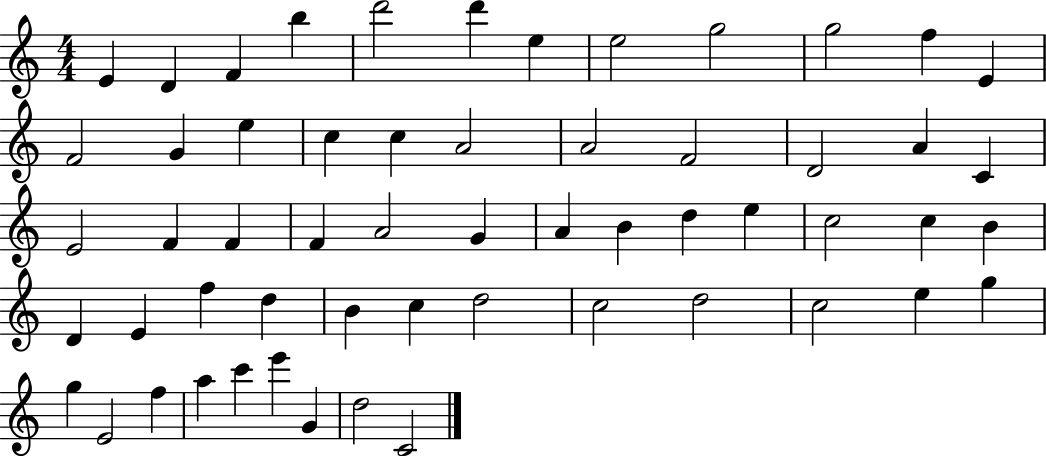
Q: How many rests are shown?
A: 0